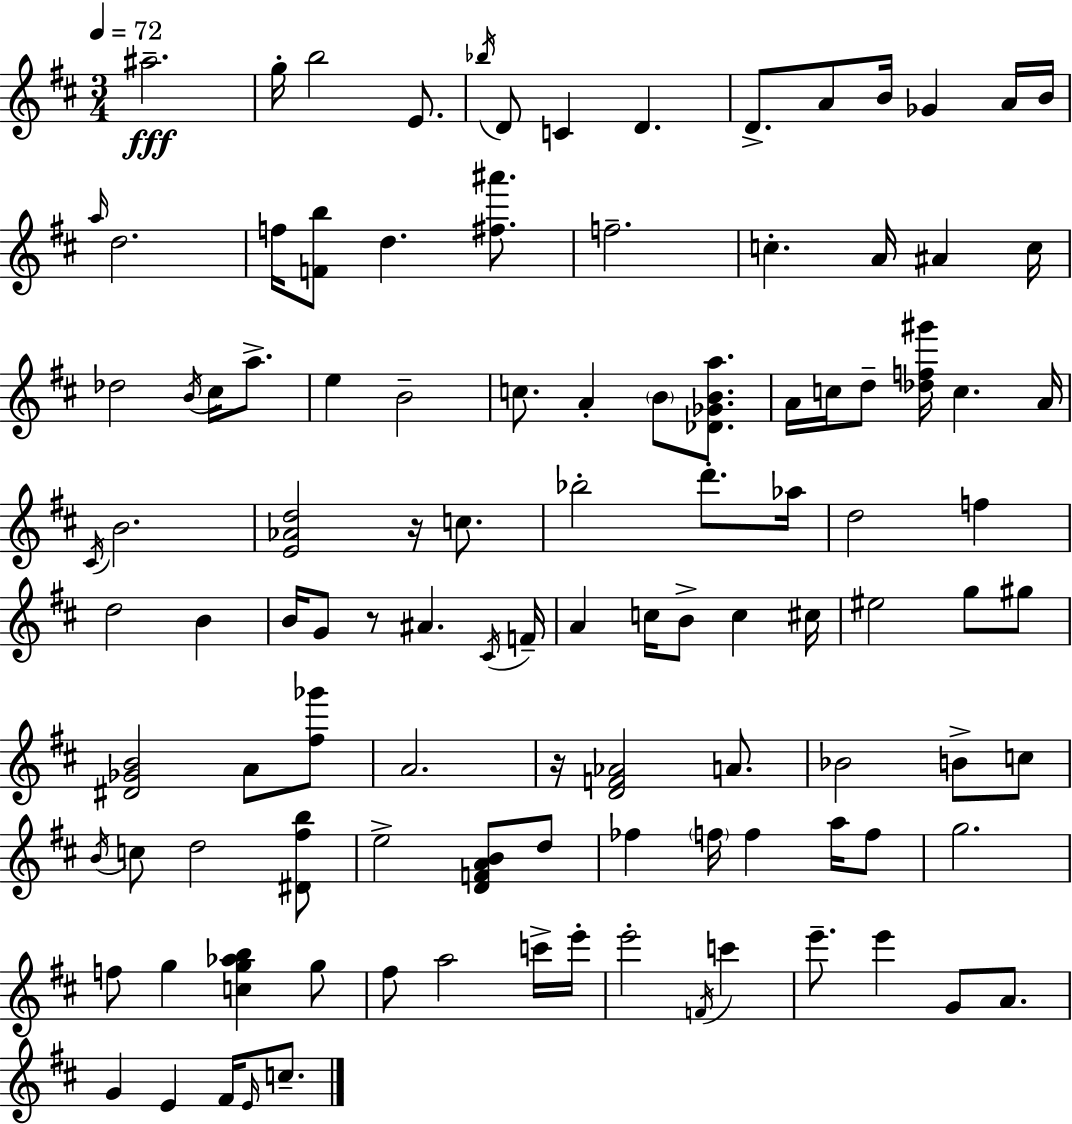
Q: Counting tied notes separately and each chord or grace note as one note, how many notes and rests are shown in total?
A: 110